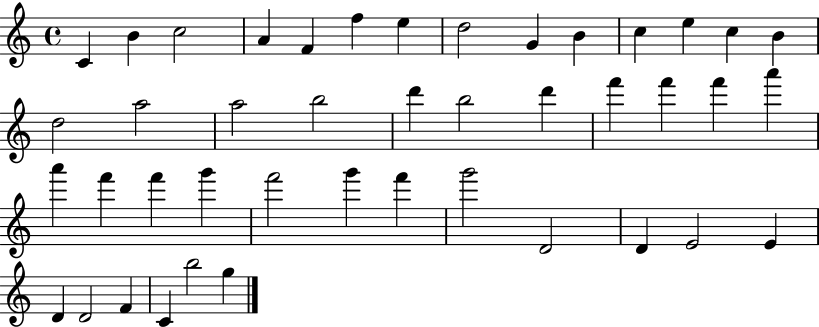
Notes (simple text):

C4/q B4/q C5/h A4/q F4/q F5/q E5/q D5/h G4/q B4/q C5/q E5/q C5/q B4/q D5/h A5/h A5/h B5/h D6/q B5/h D6/q F6/q F6/q F6/q A6/q A6/q F6/q F6/q G6/q F6/h G6/q F6/q G6/h D4/h D4/q E4/h E4/q D4/q D4/h F4/q C4/q B5/h G5/q